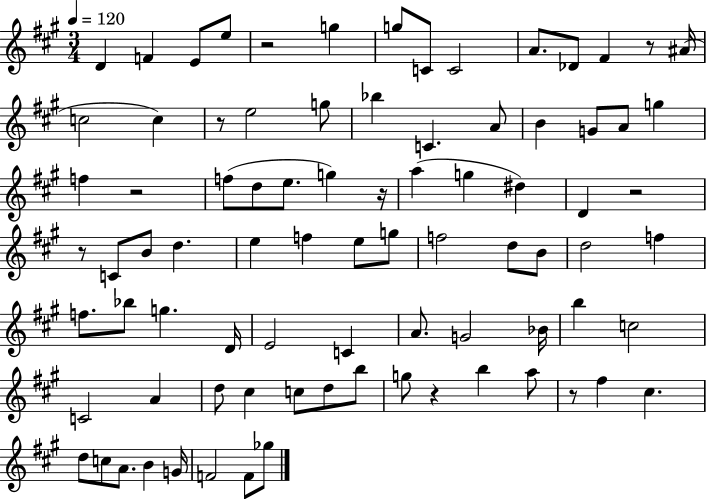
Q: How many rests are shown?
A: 9